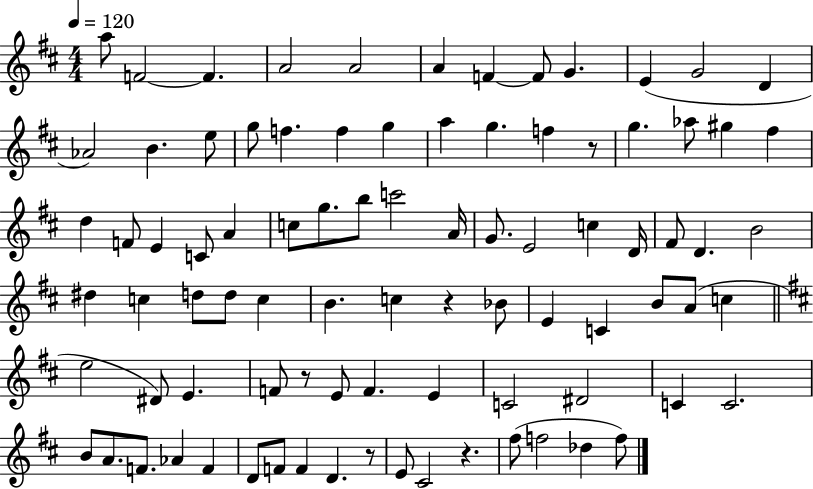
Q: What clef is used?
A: treble